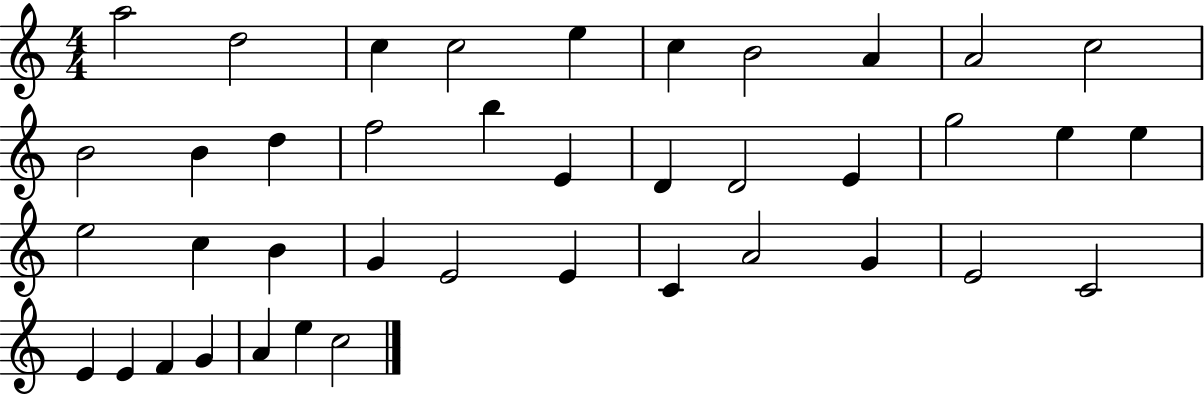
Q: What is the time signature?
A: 4/4